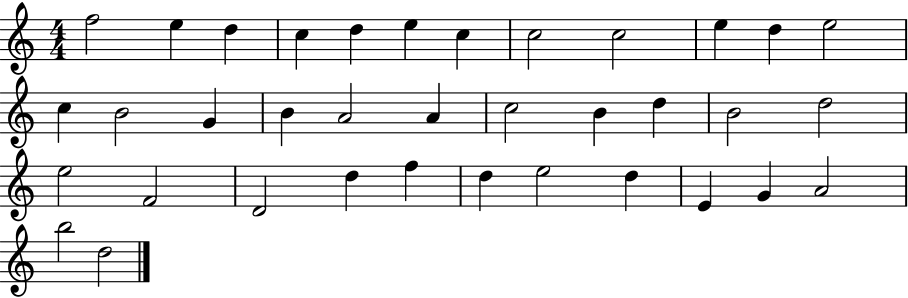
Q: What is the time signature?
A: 4/4